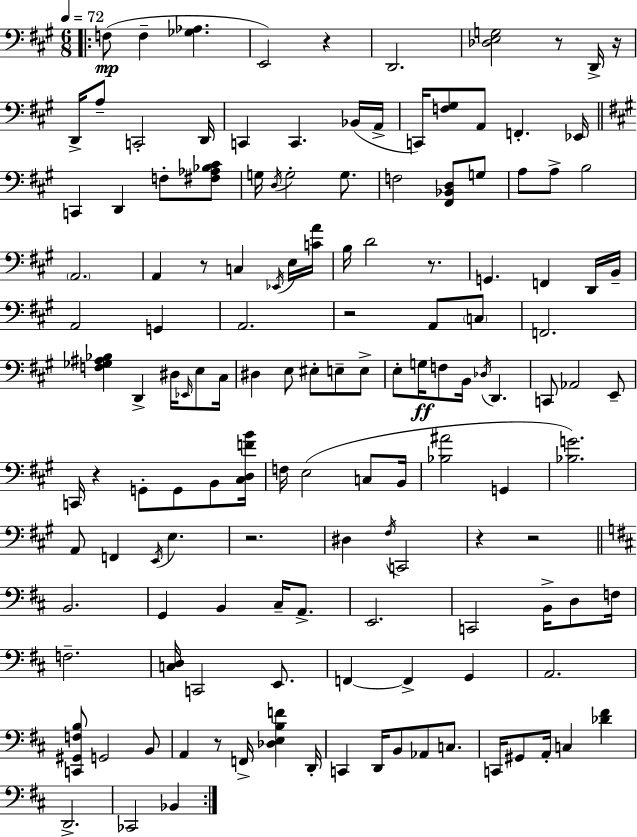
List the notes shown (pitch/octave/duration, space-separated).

F3/e F3/q [Gb3,Ab3]/q. E2/h R/q D2/h. [Db3,E3,G3]/h R/e D2/s R/s D2/s A3/e C2/h D2/s C2/q C2/q. Bb2/s A2/s C2/s [F3,G#3]/e A2/e F2/q. Eb2/s C2/q D2/q F3/e [F#3,Ab3,Bb3,C#4]/e G3/s {D3/s} G3/h G3/e. F3/h [F#2,Bb2,D3]/e G3/e A3/e A3/e B3/h A2/h. A2/q R/e C3/q {Eb2/s} E3/s [C4,A4]/s B3/s D4/h R/e. G2/q. F2/q D2/s B2/s A2/h G2/q A2/h. R/h A2/e C3/e F2/h. [F3,Gb3,A#3,Bb3]/q D2/q D#3/s {Eb2/s} E3/e C#3/s D#3/q E3/e E#3/e E3/e E3/e E3/e G3/s F3/e B2/s {Db3/s} D2/q. C2/e Ab2/h E2/e C2/s R/q G2/e G2/e B2/e [C#3,D3,F4,B4]/s F3/s E3/h C3/e B2/s [Bb3,A#4]/h G2/q [Bb3,G4]/h. A2/e F2/q {E2/s} E3/q. R/h. D#3/q {F#3/s} C2/h R/q R/h B2/h. G2/q B2/q C#3/s A2/e. E2/h. C2/h B2/s D3/e F3/s F3/h. [C3,D3]/s C2/h E2/e. F2/q F2/q G2/q A2/h. [C2,G#2,F3,B3]/e G2/h B2/e A2/q R/e F2/s [Db3,E3,B3,F4]/q D2/s C2/q D2/s B2/e Ab2/e C3/e. C2/s G#2/e A2/s C3/q [Db4,F#4]/q D2/h. Cb2/h Bb2/q